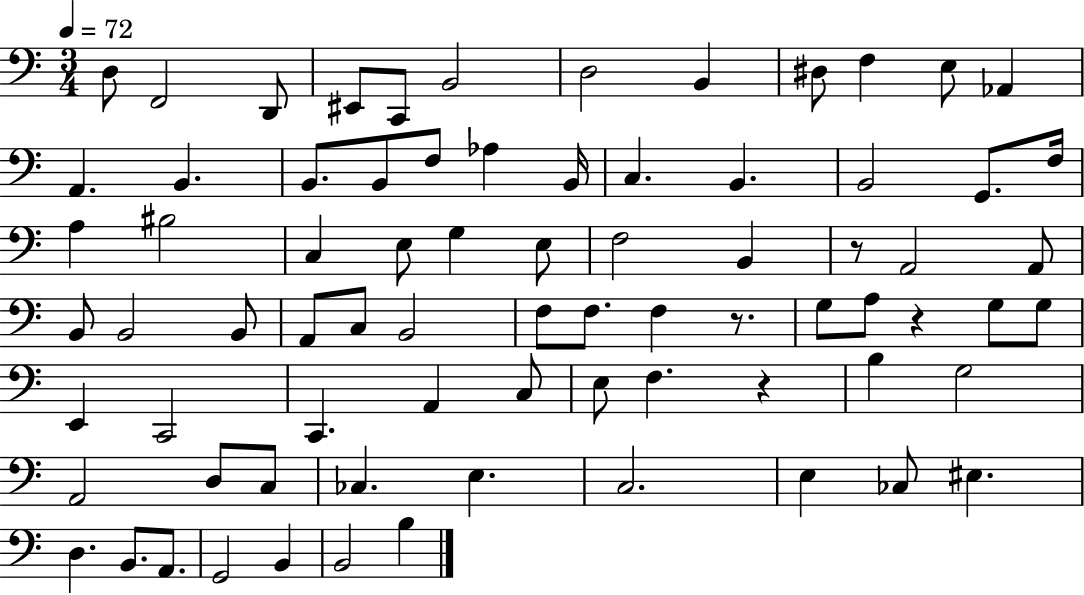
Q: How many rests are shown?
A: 4